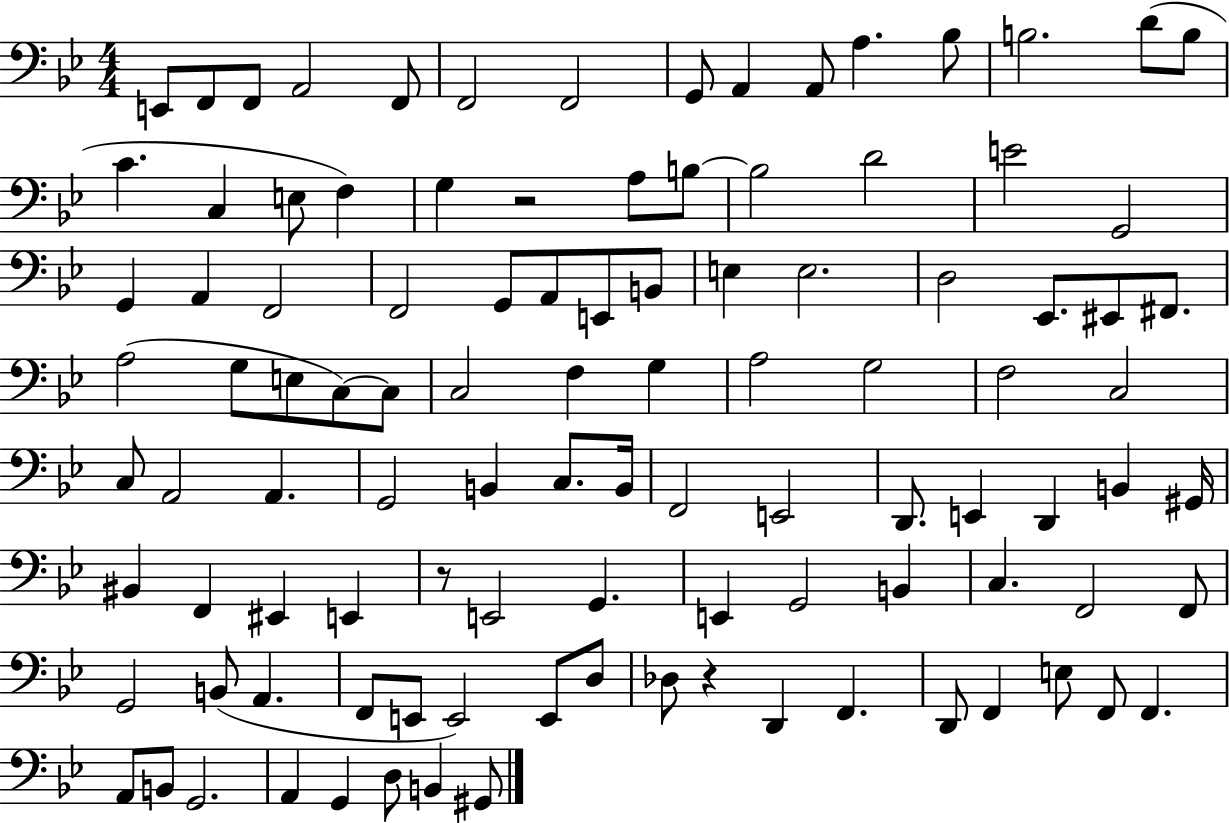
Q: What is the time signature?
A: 4/4